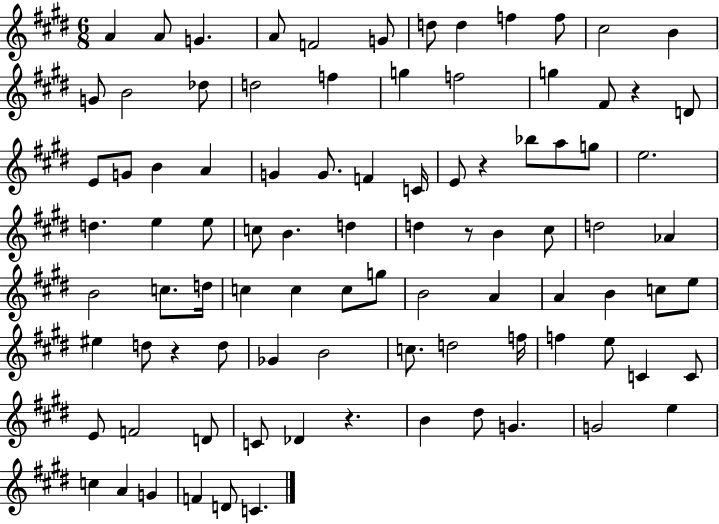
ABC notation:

X:1
T:
M:6/8
L:1/8
K:E
A2 A =G3 | A =F4 =G | =d =d2 =f2 =f | c4 B2 |
=G B4 _d | =d4 =f2 | =g2 =f4 | =g2 F z2 =D |
E =G B2 A2 | =G2 =G3/2 =F2 =C/2 | E z2 _b a =g | e6 |
=d3 e2 e | =c B3 =d2 | =d2 z B2 c | =d4 _A2 |
B4 =c3/2 =d/2 | =c2 =c2 =c =g | B4 A2 | A2 B2 =c e |
^e2 =d z2 =d | _G2 B4 | =c3/2 =d4 =f/2 | =f2 e =C2 =C |
E =F4 =D | =C _D2 z3 | B2 d =G3 | =G4 e2 |
=c2 A2 =G2 | =F2 =D =C3 |]